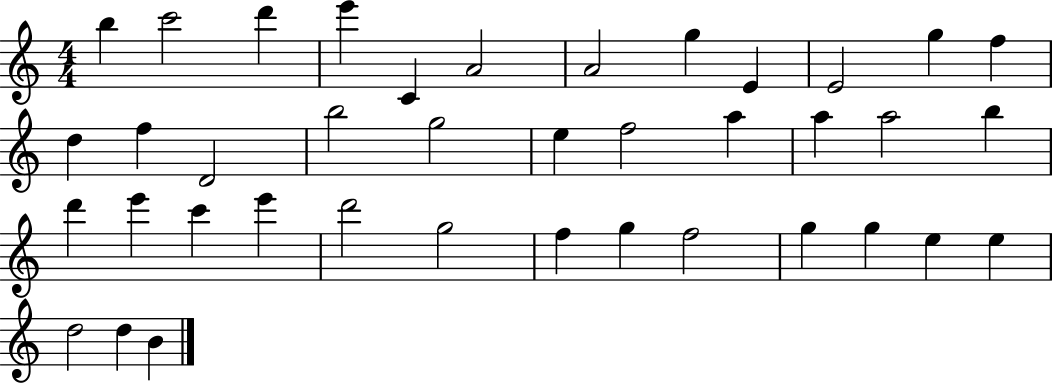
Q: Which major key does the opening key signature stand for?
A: C major